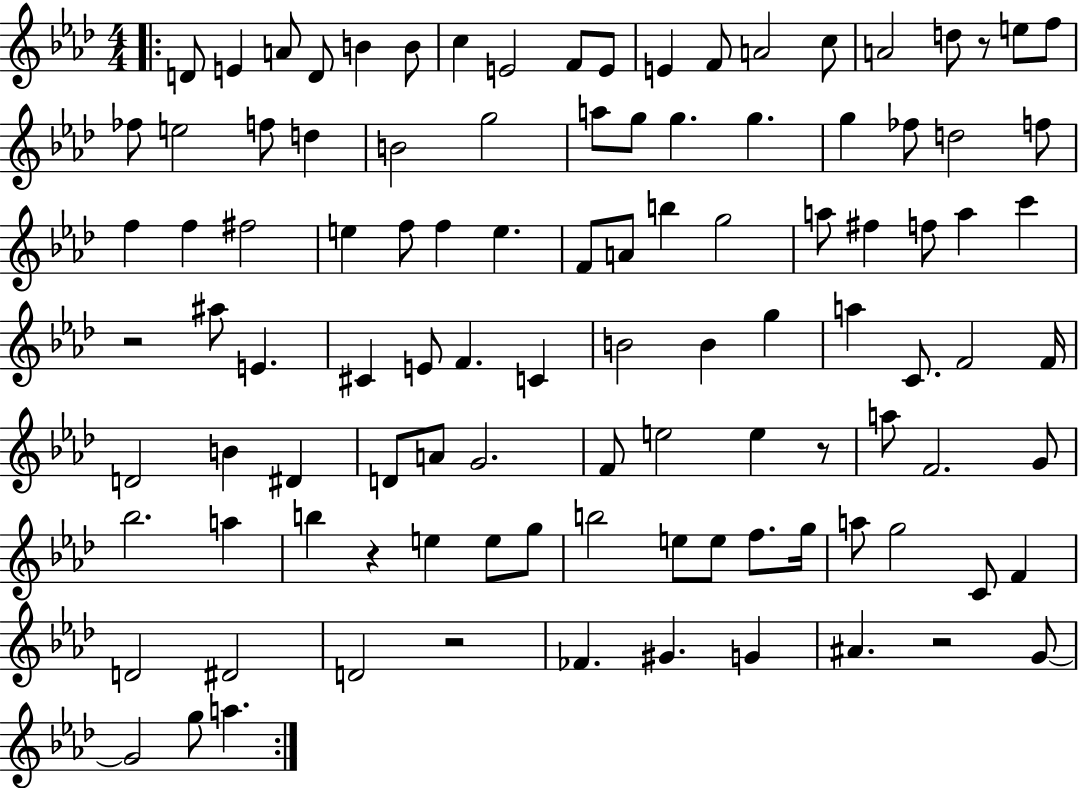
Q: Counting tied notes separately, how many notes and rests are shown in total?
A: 105